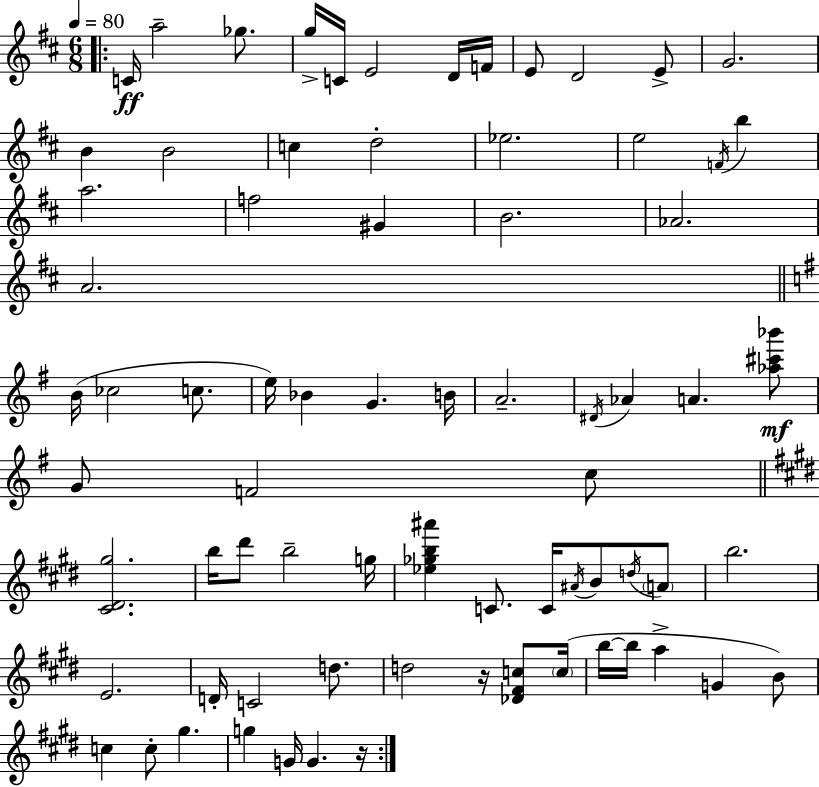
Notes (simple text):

C4/s A5/h Gb5/e. G5/s C4/s E4/h D4/s F4/s E4/e D4/h E4/e G4/h. B4/q B4/h C5/q D5/h Eb5/h. E5/h {F4/s} B5/q A5/h. F5/h G#4/q B4/h. Ab4/h. A4/h. B4/s Cb5/h C5/e. E5/s Bb4/q G4/q. B4/s A4/h. {D#4/s} Ab4/q A4/q. [Ab5,C#6,Bb6]/e G4/e F4/h C5/e [C#4,D#4,G#5]/h. B5/s D#6/e B5/h G5/s [Eb5,Gb5,B5,A#6]/q C4/e. C4/s {A#4/s} B4/e {D5/s} A4/e B5/h. E4/h. D4/s C4/h D5/e. D5/h R/s [Db4,F#4,C5]/e C5/s B5/s B5/s A5/q G4/q B4/e C5/q C5/e G#5/q. G5/q G4/s G4/q. R/s